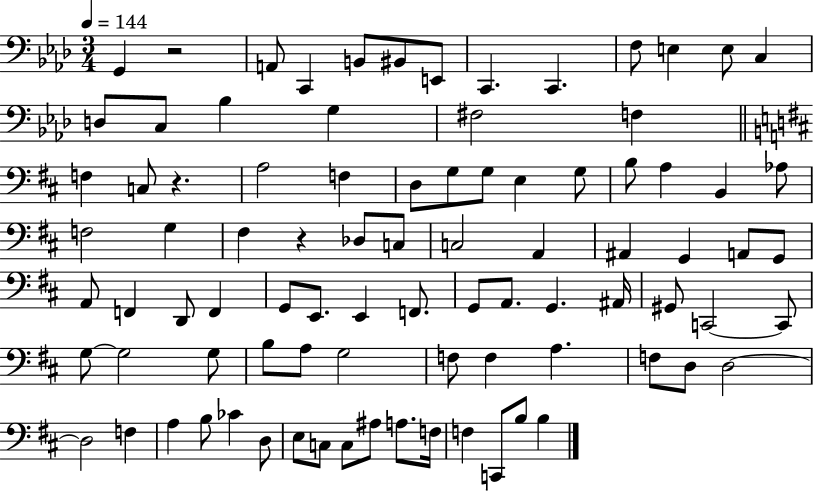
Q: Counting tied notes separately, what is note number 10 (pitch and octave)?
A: E3